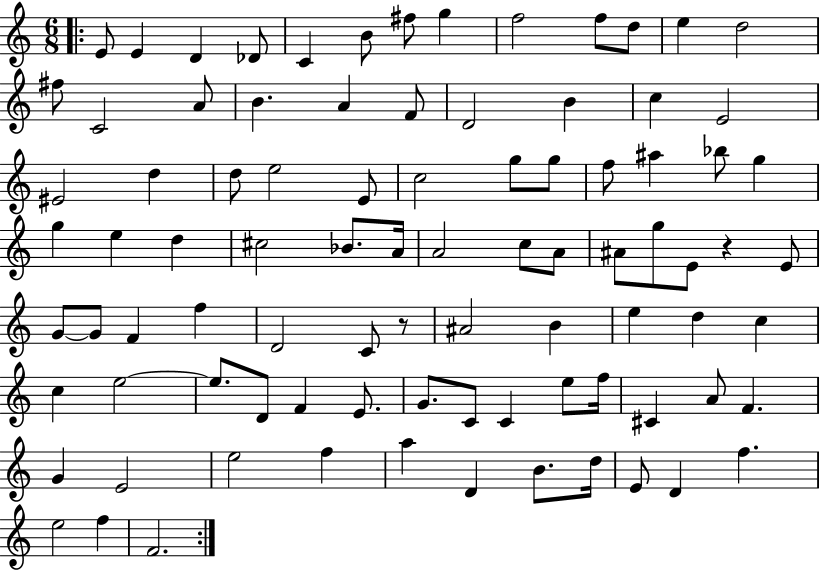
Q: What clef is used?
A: treble